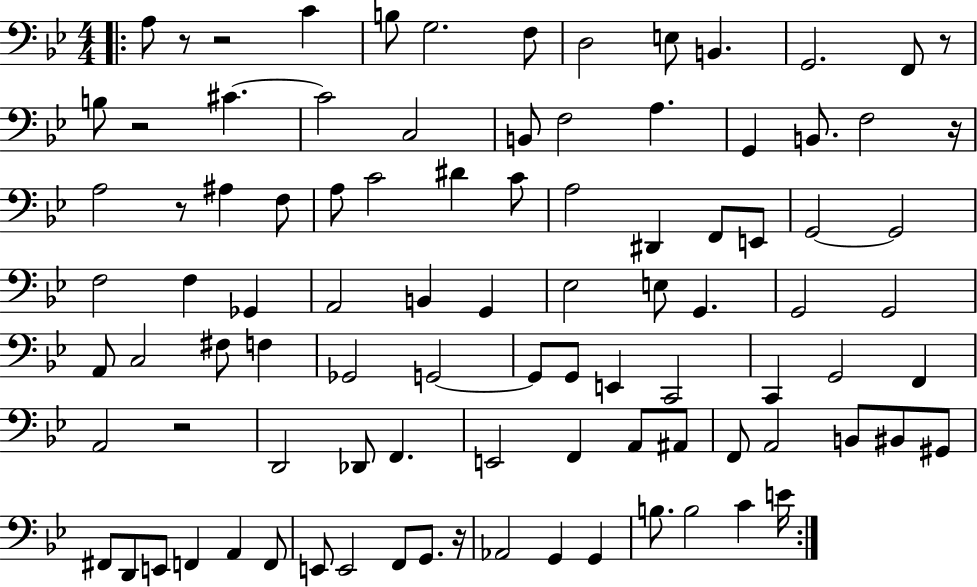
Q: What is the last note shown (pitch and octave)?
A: E4